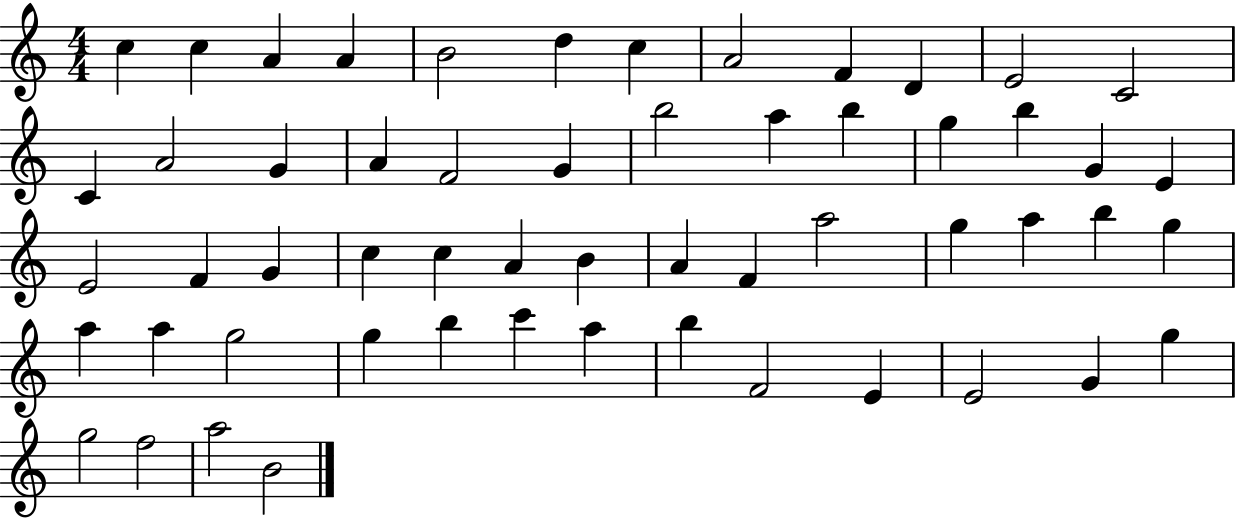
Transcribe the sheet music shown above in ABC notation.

X:1
T:
M:4/4
L:1/8
K:C
c2 c2 A2 A2 | B4 d2 c2 | A4 F2 D2 | E4 C4 |
C2 A4 G2 | A2 F4 G2 | b4 a2 b2 | g2 b2 G2 E2 |
E4 F2 G2 | c2 c2 A2 B2 | A2 F2 a4 | g2 a2 b2 g2 |
a2 a2 g4 | g2 b2 c'2 a2 | b2 F4 E2 | E4 G2 g2 |
g4 f4 | a4 B4 |]